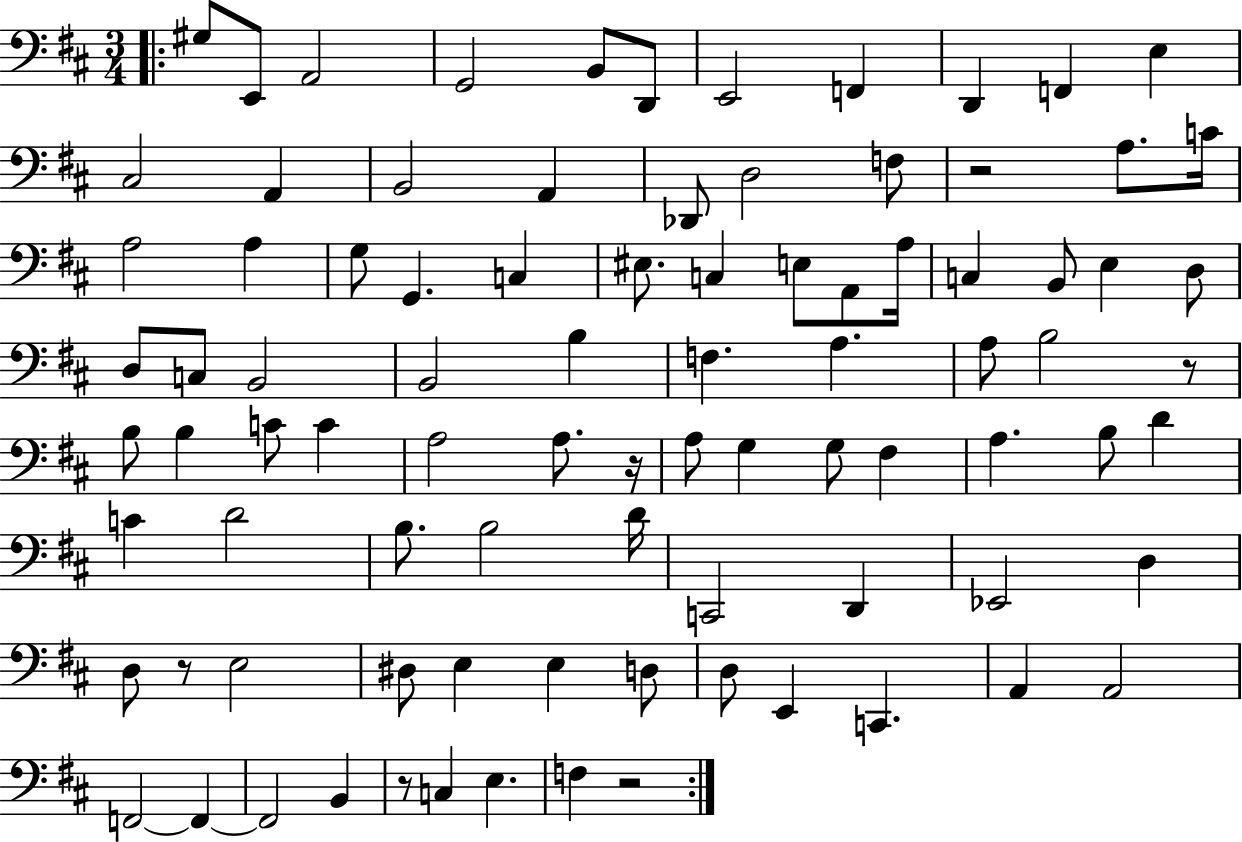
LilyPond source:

{
  \clef bass
  \numericTimeSignature
  \time 3/4
  \key d \major
  \repeat volta 2 { \bar ".|:" gis8 e,8 a,2 | g,2 b,8 d,8 | e,2 f,4 | d,4 f,4 e4 | \break cis2 a,4 | b,2 a,4 | des,8 d2 f8 | r2 a8. c'16 | \break a2 a4 | g8 g,4. c4 | eis8. c4 e8 a,8 a16 | c4 b,8 e4 d8 | \break d8 c8 b,2 | b,2 b4 | f4. a4. | a8 b2 r8 | \break b8 b4 c'8 c'4 | a2 a8. r16 | a8 g4 g8 fis4 | a4. b8 d'4 | \break c'4 d'2 | b8. b2 d'16 | c,2 d,4 | ees,2 d4 | \break d8 r8 e2 | dis8 e4 e4 d8 | d8 e,4 c,4. | a,4 a,2 | \break f,2~ f,4~ | f,2 b,4 | r8 c4 e4. | f4 r2 | \break }
}